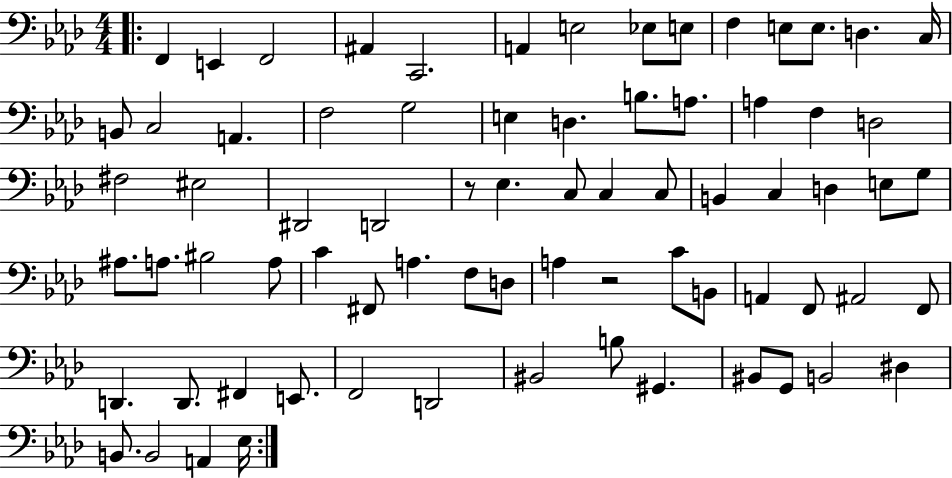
X:1
T:
M:4/4
L:1/8
K:Ab clef=bass
|: F,,2 =E,,2 F,,4 | ^A,,2 C,,6 | =A,,2 =E,4 _E, =E, | F,2 =E, =E,3/2 =D,3 C,/2 |
=B,, C,4 =A,,3 | F,4 G,4 | =E,2 =D,3 =B,3/2 =A,3/2 | =A,2 F,2 =D,4 |
^F,4 ^E,4 | ^D,,4 =D,,4 | z E,3 C, C,2 C, | =B,,2 C,2 =D,2 =E, G, |
^A,3/2 =A,3/2 ^B,4 =A, | C2 ^F,, =A,3 =F, =D, | =A,2 z4 C =B,, | =A,,2 F,, ^A,,4 F,, |
=D,,3 =D,,3/2 ^F,,2 =E,,3/2 | F,,4 =D,,4 | ^B,,4 =B, ^G,,3 | ^B,, G,, =B,,4 ^D,2 |
=B,,3/2 =B,,4 =A,,2 E,/2 :|